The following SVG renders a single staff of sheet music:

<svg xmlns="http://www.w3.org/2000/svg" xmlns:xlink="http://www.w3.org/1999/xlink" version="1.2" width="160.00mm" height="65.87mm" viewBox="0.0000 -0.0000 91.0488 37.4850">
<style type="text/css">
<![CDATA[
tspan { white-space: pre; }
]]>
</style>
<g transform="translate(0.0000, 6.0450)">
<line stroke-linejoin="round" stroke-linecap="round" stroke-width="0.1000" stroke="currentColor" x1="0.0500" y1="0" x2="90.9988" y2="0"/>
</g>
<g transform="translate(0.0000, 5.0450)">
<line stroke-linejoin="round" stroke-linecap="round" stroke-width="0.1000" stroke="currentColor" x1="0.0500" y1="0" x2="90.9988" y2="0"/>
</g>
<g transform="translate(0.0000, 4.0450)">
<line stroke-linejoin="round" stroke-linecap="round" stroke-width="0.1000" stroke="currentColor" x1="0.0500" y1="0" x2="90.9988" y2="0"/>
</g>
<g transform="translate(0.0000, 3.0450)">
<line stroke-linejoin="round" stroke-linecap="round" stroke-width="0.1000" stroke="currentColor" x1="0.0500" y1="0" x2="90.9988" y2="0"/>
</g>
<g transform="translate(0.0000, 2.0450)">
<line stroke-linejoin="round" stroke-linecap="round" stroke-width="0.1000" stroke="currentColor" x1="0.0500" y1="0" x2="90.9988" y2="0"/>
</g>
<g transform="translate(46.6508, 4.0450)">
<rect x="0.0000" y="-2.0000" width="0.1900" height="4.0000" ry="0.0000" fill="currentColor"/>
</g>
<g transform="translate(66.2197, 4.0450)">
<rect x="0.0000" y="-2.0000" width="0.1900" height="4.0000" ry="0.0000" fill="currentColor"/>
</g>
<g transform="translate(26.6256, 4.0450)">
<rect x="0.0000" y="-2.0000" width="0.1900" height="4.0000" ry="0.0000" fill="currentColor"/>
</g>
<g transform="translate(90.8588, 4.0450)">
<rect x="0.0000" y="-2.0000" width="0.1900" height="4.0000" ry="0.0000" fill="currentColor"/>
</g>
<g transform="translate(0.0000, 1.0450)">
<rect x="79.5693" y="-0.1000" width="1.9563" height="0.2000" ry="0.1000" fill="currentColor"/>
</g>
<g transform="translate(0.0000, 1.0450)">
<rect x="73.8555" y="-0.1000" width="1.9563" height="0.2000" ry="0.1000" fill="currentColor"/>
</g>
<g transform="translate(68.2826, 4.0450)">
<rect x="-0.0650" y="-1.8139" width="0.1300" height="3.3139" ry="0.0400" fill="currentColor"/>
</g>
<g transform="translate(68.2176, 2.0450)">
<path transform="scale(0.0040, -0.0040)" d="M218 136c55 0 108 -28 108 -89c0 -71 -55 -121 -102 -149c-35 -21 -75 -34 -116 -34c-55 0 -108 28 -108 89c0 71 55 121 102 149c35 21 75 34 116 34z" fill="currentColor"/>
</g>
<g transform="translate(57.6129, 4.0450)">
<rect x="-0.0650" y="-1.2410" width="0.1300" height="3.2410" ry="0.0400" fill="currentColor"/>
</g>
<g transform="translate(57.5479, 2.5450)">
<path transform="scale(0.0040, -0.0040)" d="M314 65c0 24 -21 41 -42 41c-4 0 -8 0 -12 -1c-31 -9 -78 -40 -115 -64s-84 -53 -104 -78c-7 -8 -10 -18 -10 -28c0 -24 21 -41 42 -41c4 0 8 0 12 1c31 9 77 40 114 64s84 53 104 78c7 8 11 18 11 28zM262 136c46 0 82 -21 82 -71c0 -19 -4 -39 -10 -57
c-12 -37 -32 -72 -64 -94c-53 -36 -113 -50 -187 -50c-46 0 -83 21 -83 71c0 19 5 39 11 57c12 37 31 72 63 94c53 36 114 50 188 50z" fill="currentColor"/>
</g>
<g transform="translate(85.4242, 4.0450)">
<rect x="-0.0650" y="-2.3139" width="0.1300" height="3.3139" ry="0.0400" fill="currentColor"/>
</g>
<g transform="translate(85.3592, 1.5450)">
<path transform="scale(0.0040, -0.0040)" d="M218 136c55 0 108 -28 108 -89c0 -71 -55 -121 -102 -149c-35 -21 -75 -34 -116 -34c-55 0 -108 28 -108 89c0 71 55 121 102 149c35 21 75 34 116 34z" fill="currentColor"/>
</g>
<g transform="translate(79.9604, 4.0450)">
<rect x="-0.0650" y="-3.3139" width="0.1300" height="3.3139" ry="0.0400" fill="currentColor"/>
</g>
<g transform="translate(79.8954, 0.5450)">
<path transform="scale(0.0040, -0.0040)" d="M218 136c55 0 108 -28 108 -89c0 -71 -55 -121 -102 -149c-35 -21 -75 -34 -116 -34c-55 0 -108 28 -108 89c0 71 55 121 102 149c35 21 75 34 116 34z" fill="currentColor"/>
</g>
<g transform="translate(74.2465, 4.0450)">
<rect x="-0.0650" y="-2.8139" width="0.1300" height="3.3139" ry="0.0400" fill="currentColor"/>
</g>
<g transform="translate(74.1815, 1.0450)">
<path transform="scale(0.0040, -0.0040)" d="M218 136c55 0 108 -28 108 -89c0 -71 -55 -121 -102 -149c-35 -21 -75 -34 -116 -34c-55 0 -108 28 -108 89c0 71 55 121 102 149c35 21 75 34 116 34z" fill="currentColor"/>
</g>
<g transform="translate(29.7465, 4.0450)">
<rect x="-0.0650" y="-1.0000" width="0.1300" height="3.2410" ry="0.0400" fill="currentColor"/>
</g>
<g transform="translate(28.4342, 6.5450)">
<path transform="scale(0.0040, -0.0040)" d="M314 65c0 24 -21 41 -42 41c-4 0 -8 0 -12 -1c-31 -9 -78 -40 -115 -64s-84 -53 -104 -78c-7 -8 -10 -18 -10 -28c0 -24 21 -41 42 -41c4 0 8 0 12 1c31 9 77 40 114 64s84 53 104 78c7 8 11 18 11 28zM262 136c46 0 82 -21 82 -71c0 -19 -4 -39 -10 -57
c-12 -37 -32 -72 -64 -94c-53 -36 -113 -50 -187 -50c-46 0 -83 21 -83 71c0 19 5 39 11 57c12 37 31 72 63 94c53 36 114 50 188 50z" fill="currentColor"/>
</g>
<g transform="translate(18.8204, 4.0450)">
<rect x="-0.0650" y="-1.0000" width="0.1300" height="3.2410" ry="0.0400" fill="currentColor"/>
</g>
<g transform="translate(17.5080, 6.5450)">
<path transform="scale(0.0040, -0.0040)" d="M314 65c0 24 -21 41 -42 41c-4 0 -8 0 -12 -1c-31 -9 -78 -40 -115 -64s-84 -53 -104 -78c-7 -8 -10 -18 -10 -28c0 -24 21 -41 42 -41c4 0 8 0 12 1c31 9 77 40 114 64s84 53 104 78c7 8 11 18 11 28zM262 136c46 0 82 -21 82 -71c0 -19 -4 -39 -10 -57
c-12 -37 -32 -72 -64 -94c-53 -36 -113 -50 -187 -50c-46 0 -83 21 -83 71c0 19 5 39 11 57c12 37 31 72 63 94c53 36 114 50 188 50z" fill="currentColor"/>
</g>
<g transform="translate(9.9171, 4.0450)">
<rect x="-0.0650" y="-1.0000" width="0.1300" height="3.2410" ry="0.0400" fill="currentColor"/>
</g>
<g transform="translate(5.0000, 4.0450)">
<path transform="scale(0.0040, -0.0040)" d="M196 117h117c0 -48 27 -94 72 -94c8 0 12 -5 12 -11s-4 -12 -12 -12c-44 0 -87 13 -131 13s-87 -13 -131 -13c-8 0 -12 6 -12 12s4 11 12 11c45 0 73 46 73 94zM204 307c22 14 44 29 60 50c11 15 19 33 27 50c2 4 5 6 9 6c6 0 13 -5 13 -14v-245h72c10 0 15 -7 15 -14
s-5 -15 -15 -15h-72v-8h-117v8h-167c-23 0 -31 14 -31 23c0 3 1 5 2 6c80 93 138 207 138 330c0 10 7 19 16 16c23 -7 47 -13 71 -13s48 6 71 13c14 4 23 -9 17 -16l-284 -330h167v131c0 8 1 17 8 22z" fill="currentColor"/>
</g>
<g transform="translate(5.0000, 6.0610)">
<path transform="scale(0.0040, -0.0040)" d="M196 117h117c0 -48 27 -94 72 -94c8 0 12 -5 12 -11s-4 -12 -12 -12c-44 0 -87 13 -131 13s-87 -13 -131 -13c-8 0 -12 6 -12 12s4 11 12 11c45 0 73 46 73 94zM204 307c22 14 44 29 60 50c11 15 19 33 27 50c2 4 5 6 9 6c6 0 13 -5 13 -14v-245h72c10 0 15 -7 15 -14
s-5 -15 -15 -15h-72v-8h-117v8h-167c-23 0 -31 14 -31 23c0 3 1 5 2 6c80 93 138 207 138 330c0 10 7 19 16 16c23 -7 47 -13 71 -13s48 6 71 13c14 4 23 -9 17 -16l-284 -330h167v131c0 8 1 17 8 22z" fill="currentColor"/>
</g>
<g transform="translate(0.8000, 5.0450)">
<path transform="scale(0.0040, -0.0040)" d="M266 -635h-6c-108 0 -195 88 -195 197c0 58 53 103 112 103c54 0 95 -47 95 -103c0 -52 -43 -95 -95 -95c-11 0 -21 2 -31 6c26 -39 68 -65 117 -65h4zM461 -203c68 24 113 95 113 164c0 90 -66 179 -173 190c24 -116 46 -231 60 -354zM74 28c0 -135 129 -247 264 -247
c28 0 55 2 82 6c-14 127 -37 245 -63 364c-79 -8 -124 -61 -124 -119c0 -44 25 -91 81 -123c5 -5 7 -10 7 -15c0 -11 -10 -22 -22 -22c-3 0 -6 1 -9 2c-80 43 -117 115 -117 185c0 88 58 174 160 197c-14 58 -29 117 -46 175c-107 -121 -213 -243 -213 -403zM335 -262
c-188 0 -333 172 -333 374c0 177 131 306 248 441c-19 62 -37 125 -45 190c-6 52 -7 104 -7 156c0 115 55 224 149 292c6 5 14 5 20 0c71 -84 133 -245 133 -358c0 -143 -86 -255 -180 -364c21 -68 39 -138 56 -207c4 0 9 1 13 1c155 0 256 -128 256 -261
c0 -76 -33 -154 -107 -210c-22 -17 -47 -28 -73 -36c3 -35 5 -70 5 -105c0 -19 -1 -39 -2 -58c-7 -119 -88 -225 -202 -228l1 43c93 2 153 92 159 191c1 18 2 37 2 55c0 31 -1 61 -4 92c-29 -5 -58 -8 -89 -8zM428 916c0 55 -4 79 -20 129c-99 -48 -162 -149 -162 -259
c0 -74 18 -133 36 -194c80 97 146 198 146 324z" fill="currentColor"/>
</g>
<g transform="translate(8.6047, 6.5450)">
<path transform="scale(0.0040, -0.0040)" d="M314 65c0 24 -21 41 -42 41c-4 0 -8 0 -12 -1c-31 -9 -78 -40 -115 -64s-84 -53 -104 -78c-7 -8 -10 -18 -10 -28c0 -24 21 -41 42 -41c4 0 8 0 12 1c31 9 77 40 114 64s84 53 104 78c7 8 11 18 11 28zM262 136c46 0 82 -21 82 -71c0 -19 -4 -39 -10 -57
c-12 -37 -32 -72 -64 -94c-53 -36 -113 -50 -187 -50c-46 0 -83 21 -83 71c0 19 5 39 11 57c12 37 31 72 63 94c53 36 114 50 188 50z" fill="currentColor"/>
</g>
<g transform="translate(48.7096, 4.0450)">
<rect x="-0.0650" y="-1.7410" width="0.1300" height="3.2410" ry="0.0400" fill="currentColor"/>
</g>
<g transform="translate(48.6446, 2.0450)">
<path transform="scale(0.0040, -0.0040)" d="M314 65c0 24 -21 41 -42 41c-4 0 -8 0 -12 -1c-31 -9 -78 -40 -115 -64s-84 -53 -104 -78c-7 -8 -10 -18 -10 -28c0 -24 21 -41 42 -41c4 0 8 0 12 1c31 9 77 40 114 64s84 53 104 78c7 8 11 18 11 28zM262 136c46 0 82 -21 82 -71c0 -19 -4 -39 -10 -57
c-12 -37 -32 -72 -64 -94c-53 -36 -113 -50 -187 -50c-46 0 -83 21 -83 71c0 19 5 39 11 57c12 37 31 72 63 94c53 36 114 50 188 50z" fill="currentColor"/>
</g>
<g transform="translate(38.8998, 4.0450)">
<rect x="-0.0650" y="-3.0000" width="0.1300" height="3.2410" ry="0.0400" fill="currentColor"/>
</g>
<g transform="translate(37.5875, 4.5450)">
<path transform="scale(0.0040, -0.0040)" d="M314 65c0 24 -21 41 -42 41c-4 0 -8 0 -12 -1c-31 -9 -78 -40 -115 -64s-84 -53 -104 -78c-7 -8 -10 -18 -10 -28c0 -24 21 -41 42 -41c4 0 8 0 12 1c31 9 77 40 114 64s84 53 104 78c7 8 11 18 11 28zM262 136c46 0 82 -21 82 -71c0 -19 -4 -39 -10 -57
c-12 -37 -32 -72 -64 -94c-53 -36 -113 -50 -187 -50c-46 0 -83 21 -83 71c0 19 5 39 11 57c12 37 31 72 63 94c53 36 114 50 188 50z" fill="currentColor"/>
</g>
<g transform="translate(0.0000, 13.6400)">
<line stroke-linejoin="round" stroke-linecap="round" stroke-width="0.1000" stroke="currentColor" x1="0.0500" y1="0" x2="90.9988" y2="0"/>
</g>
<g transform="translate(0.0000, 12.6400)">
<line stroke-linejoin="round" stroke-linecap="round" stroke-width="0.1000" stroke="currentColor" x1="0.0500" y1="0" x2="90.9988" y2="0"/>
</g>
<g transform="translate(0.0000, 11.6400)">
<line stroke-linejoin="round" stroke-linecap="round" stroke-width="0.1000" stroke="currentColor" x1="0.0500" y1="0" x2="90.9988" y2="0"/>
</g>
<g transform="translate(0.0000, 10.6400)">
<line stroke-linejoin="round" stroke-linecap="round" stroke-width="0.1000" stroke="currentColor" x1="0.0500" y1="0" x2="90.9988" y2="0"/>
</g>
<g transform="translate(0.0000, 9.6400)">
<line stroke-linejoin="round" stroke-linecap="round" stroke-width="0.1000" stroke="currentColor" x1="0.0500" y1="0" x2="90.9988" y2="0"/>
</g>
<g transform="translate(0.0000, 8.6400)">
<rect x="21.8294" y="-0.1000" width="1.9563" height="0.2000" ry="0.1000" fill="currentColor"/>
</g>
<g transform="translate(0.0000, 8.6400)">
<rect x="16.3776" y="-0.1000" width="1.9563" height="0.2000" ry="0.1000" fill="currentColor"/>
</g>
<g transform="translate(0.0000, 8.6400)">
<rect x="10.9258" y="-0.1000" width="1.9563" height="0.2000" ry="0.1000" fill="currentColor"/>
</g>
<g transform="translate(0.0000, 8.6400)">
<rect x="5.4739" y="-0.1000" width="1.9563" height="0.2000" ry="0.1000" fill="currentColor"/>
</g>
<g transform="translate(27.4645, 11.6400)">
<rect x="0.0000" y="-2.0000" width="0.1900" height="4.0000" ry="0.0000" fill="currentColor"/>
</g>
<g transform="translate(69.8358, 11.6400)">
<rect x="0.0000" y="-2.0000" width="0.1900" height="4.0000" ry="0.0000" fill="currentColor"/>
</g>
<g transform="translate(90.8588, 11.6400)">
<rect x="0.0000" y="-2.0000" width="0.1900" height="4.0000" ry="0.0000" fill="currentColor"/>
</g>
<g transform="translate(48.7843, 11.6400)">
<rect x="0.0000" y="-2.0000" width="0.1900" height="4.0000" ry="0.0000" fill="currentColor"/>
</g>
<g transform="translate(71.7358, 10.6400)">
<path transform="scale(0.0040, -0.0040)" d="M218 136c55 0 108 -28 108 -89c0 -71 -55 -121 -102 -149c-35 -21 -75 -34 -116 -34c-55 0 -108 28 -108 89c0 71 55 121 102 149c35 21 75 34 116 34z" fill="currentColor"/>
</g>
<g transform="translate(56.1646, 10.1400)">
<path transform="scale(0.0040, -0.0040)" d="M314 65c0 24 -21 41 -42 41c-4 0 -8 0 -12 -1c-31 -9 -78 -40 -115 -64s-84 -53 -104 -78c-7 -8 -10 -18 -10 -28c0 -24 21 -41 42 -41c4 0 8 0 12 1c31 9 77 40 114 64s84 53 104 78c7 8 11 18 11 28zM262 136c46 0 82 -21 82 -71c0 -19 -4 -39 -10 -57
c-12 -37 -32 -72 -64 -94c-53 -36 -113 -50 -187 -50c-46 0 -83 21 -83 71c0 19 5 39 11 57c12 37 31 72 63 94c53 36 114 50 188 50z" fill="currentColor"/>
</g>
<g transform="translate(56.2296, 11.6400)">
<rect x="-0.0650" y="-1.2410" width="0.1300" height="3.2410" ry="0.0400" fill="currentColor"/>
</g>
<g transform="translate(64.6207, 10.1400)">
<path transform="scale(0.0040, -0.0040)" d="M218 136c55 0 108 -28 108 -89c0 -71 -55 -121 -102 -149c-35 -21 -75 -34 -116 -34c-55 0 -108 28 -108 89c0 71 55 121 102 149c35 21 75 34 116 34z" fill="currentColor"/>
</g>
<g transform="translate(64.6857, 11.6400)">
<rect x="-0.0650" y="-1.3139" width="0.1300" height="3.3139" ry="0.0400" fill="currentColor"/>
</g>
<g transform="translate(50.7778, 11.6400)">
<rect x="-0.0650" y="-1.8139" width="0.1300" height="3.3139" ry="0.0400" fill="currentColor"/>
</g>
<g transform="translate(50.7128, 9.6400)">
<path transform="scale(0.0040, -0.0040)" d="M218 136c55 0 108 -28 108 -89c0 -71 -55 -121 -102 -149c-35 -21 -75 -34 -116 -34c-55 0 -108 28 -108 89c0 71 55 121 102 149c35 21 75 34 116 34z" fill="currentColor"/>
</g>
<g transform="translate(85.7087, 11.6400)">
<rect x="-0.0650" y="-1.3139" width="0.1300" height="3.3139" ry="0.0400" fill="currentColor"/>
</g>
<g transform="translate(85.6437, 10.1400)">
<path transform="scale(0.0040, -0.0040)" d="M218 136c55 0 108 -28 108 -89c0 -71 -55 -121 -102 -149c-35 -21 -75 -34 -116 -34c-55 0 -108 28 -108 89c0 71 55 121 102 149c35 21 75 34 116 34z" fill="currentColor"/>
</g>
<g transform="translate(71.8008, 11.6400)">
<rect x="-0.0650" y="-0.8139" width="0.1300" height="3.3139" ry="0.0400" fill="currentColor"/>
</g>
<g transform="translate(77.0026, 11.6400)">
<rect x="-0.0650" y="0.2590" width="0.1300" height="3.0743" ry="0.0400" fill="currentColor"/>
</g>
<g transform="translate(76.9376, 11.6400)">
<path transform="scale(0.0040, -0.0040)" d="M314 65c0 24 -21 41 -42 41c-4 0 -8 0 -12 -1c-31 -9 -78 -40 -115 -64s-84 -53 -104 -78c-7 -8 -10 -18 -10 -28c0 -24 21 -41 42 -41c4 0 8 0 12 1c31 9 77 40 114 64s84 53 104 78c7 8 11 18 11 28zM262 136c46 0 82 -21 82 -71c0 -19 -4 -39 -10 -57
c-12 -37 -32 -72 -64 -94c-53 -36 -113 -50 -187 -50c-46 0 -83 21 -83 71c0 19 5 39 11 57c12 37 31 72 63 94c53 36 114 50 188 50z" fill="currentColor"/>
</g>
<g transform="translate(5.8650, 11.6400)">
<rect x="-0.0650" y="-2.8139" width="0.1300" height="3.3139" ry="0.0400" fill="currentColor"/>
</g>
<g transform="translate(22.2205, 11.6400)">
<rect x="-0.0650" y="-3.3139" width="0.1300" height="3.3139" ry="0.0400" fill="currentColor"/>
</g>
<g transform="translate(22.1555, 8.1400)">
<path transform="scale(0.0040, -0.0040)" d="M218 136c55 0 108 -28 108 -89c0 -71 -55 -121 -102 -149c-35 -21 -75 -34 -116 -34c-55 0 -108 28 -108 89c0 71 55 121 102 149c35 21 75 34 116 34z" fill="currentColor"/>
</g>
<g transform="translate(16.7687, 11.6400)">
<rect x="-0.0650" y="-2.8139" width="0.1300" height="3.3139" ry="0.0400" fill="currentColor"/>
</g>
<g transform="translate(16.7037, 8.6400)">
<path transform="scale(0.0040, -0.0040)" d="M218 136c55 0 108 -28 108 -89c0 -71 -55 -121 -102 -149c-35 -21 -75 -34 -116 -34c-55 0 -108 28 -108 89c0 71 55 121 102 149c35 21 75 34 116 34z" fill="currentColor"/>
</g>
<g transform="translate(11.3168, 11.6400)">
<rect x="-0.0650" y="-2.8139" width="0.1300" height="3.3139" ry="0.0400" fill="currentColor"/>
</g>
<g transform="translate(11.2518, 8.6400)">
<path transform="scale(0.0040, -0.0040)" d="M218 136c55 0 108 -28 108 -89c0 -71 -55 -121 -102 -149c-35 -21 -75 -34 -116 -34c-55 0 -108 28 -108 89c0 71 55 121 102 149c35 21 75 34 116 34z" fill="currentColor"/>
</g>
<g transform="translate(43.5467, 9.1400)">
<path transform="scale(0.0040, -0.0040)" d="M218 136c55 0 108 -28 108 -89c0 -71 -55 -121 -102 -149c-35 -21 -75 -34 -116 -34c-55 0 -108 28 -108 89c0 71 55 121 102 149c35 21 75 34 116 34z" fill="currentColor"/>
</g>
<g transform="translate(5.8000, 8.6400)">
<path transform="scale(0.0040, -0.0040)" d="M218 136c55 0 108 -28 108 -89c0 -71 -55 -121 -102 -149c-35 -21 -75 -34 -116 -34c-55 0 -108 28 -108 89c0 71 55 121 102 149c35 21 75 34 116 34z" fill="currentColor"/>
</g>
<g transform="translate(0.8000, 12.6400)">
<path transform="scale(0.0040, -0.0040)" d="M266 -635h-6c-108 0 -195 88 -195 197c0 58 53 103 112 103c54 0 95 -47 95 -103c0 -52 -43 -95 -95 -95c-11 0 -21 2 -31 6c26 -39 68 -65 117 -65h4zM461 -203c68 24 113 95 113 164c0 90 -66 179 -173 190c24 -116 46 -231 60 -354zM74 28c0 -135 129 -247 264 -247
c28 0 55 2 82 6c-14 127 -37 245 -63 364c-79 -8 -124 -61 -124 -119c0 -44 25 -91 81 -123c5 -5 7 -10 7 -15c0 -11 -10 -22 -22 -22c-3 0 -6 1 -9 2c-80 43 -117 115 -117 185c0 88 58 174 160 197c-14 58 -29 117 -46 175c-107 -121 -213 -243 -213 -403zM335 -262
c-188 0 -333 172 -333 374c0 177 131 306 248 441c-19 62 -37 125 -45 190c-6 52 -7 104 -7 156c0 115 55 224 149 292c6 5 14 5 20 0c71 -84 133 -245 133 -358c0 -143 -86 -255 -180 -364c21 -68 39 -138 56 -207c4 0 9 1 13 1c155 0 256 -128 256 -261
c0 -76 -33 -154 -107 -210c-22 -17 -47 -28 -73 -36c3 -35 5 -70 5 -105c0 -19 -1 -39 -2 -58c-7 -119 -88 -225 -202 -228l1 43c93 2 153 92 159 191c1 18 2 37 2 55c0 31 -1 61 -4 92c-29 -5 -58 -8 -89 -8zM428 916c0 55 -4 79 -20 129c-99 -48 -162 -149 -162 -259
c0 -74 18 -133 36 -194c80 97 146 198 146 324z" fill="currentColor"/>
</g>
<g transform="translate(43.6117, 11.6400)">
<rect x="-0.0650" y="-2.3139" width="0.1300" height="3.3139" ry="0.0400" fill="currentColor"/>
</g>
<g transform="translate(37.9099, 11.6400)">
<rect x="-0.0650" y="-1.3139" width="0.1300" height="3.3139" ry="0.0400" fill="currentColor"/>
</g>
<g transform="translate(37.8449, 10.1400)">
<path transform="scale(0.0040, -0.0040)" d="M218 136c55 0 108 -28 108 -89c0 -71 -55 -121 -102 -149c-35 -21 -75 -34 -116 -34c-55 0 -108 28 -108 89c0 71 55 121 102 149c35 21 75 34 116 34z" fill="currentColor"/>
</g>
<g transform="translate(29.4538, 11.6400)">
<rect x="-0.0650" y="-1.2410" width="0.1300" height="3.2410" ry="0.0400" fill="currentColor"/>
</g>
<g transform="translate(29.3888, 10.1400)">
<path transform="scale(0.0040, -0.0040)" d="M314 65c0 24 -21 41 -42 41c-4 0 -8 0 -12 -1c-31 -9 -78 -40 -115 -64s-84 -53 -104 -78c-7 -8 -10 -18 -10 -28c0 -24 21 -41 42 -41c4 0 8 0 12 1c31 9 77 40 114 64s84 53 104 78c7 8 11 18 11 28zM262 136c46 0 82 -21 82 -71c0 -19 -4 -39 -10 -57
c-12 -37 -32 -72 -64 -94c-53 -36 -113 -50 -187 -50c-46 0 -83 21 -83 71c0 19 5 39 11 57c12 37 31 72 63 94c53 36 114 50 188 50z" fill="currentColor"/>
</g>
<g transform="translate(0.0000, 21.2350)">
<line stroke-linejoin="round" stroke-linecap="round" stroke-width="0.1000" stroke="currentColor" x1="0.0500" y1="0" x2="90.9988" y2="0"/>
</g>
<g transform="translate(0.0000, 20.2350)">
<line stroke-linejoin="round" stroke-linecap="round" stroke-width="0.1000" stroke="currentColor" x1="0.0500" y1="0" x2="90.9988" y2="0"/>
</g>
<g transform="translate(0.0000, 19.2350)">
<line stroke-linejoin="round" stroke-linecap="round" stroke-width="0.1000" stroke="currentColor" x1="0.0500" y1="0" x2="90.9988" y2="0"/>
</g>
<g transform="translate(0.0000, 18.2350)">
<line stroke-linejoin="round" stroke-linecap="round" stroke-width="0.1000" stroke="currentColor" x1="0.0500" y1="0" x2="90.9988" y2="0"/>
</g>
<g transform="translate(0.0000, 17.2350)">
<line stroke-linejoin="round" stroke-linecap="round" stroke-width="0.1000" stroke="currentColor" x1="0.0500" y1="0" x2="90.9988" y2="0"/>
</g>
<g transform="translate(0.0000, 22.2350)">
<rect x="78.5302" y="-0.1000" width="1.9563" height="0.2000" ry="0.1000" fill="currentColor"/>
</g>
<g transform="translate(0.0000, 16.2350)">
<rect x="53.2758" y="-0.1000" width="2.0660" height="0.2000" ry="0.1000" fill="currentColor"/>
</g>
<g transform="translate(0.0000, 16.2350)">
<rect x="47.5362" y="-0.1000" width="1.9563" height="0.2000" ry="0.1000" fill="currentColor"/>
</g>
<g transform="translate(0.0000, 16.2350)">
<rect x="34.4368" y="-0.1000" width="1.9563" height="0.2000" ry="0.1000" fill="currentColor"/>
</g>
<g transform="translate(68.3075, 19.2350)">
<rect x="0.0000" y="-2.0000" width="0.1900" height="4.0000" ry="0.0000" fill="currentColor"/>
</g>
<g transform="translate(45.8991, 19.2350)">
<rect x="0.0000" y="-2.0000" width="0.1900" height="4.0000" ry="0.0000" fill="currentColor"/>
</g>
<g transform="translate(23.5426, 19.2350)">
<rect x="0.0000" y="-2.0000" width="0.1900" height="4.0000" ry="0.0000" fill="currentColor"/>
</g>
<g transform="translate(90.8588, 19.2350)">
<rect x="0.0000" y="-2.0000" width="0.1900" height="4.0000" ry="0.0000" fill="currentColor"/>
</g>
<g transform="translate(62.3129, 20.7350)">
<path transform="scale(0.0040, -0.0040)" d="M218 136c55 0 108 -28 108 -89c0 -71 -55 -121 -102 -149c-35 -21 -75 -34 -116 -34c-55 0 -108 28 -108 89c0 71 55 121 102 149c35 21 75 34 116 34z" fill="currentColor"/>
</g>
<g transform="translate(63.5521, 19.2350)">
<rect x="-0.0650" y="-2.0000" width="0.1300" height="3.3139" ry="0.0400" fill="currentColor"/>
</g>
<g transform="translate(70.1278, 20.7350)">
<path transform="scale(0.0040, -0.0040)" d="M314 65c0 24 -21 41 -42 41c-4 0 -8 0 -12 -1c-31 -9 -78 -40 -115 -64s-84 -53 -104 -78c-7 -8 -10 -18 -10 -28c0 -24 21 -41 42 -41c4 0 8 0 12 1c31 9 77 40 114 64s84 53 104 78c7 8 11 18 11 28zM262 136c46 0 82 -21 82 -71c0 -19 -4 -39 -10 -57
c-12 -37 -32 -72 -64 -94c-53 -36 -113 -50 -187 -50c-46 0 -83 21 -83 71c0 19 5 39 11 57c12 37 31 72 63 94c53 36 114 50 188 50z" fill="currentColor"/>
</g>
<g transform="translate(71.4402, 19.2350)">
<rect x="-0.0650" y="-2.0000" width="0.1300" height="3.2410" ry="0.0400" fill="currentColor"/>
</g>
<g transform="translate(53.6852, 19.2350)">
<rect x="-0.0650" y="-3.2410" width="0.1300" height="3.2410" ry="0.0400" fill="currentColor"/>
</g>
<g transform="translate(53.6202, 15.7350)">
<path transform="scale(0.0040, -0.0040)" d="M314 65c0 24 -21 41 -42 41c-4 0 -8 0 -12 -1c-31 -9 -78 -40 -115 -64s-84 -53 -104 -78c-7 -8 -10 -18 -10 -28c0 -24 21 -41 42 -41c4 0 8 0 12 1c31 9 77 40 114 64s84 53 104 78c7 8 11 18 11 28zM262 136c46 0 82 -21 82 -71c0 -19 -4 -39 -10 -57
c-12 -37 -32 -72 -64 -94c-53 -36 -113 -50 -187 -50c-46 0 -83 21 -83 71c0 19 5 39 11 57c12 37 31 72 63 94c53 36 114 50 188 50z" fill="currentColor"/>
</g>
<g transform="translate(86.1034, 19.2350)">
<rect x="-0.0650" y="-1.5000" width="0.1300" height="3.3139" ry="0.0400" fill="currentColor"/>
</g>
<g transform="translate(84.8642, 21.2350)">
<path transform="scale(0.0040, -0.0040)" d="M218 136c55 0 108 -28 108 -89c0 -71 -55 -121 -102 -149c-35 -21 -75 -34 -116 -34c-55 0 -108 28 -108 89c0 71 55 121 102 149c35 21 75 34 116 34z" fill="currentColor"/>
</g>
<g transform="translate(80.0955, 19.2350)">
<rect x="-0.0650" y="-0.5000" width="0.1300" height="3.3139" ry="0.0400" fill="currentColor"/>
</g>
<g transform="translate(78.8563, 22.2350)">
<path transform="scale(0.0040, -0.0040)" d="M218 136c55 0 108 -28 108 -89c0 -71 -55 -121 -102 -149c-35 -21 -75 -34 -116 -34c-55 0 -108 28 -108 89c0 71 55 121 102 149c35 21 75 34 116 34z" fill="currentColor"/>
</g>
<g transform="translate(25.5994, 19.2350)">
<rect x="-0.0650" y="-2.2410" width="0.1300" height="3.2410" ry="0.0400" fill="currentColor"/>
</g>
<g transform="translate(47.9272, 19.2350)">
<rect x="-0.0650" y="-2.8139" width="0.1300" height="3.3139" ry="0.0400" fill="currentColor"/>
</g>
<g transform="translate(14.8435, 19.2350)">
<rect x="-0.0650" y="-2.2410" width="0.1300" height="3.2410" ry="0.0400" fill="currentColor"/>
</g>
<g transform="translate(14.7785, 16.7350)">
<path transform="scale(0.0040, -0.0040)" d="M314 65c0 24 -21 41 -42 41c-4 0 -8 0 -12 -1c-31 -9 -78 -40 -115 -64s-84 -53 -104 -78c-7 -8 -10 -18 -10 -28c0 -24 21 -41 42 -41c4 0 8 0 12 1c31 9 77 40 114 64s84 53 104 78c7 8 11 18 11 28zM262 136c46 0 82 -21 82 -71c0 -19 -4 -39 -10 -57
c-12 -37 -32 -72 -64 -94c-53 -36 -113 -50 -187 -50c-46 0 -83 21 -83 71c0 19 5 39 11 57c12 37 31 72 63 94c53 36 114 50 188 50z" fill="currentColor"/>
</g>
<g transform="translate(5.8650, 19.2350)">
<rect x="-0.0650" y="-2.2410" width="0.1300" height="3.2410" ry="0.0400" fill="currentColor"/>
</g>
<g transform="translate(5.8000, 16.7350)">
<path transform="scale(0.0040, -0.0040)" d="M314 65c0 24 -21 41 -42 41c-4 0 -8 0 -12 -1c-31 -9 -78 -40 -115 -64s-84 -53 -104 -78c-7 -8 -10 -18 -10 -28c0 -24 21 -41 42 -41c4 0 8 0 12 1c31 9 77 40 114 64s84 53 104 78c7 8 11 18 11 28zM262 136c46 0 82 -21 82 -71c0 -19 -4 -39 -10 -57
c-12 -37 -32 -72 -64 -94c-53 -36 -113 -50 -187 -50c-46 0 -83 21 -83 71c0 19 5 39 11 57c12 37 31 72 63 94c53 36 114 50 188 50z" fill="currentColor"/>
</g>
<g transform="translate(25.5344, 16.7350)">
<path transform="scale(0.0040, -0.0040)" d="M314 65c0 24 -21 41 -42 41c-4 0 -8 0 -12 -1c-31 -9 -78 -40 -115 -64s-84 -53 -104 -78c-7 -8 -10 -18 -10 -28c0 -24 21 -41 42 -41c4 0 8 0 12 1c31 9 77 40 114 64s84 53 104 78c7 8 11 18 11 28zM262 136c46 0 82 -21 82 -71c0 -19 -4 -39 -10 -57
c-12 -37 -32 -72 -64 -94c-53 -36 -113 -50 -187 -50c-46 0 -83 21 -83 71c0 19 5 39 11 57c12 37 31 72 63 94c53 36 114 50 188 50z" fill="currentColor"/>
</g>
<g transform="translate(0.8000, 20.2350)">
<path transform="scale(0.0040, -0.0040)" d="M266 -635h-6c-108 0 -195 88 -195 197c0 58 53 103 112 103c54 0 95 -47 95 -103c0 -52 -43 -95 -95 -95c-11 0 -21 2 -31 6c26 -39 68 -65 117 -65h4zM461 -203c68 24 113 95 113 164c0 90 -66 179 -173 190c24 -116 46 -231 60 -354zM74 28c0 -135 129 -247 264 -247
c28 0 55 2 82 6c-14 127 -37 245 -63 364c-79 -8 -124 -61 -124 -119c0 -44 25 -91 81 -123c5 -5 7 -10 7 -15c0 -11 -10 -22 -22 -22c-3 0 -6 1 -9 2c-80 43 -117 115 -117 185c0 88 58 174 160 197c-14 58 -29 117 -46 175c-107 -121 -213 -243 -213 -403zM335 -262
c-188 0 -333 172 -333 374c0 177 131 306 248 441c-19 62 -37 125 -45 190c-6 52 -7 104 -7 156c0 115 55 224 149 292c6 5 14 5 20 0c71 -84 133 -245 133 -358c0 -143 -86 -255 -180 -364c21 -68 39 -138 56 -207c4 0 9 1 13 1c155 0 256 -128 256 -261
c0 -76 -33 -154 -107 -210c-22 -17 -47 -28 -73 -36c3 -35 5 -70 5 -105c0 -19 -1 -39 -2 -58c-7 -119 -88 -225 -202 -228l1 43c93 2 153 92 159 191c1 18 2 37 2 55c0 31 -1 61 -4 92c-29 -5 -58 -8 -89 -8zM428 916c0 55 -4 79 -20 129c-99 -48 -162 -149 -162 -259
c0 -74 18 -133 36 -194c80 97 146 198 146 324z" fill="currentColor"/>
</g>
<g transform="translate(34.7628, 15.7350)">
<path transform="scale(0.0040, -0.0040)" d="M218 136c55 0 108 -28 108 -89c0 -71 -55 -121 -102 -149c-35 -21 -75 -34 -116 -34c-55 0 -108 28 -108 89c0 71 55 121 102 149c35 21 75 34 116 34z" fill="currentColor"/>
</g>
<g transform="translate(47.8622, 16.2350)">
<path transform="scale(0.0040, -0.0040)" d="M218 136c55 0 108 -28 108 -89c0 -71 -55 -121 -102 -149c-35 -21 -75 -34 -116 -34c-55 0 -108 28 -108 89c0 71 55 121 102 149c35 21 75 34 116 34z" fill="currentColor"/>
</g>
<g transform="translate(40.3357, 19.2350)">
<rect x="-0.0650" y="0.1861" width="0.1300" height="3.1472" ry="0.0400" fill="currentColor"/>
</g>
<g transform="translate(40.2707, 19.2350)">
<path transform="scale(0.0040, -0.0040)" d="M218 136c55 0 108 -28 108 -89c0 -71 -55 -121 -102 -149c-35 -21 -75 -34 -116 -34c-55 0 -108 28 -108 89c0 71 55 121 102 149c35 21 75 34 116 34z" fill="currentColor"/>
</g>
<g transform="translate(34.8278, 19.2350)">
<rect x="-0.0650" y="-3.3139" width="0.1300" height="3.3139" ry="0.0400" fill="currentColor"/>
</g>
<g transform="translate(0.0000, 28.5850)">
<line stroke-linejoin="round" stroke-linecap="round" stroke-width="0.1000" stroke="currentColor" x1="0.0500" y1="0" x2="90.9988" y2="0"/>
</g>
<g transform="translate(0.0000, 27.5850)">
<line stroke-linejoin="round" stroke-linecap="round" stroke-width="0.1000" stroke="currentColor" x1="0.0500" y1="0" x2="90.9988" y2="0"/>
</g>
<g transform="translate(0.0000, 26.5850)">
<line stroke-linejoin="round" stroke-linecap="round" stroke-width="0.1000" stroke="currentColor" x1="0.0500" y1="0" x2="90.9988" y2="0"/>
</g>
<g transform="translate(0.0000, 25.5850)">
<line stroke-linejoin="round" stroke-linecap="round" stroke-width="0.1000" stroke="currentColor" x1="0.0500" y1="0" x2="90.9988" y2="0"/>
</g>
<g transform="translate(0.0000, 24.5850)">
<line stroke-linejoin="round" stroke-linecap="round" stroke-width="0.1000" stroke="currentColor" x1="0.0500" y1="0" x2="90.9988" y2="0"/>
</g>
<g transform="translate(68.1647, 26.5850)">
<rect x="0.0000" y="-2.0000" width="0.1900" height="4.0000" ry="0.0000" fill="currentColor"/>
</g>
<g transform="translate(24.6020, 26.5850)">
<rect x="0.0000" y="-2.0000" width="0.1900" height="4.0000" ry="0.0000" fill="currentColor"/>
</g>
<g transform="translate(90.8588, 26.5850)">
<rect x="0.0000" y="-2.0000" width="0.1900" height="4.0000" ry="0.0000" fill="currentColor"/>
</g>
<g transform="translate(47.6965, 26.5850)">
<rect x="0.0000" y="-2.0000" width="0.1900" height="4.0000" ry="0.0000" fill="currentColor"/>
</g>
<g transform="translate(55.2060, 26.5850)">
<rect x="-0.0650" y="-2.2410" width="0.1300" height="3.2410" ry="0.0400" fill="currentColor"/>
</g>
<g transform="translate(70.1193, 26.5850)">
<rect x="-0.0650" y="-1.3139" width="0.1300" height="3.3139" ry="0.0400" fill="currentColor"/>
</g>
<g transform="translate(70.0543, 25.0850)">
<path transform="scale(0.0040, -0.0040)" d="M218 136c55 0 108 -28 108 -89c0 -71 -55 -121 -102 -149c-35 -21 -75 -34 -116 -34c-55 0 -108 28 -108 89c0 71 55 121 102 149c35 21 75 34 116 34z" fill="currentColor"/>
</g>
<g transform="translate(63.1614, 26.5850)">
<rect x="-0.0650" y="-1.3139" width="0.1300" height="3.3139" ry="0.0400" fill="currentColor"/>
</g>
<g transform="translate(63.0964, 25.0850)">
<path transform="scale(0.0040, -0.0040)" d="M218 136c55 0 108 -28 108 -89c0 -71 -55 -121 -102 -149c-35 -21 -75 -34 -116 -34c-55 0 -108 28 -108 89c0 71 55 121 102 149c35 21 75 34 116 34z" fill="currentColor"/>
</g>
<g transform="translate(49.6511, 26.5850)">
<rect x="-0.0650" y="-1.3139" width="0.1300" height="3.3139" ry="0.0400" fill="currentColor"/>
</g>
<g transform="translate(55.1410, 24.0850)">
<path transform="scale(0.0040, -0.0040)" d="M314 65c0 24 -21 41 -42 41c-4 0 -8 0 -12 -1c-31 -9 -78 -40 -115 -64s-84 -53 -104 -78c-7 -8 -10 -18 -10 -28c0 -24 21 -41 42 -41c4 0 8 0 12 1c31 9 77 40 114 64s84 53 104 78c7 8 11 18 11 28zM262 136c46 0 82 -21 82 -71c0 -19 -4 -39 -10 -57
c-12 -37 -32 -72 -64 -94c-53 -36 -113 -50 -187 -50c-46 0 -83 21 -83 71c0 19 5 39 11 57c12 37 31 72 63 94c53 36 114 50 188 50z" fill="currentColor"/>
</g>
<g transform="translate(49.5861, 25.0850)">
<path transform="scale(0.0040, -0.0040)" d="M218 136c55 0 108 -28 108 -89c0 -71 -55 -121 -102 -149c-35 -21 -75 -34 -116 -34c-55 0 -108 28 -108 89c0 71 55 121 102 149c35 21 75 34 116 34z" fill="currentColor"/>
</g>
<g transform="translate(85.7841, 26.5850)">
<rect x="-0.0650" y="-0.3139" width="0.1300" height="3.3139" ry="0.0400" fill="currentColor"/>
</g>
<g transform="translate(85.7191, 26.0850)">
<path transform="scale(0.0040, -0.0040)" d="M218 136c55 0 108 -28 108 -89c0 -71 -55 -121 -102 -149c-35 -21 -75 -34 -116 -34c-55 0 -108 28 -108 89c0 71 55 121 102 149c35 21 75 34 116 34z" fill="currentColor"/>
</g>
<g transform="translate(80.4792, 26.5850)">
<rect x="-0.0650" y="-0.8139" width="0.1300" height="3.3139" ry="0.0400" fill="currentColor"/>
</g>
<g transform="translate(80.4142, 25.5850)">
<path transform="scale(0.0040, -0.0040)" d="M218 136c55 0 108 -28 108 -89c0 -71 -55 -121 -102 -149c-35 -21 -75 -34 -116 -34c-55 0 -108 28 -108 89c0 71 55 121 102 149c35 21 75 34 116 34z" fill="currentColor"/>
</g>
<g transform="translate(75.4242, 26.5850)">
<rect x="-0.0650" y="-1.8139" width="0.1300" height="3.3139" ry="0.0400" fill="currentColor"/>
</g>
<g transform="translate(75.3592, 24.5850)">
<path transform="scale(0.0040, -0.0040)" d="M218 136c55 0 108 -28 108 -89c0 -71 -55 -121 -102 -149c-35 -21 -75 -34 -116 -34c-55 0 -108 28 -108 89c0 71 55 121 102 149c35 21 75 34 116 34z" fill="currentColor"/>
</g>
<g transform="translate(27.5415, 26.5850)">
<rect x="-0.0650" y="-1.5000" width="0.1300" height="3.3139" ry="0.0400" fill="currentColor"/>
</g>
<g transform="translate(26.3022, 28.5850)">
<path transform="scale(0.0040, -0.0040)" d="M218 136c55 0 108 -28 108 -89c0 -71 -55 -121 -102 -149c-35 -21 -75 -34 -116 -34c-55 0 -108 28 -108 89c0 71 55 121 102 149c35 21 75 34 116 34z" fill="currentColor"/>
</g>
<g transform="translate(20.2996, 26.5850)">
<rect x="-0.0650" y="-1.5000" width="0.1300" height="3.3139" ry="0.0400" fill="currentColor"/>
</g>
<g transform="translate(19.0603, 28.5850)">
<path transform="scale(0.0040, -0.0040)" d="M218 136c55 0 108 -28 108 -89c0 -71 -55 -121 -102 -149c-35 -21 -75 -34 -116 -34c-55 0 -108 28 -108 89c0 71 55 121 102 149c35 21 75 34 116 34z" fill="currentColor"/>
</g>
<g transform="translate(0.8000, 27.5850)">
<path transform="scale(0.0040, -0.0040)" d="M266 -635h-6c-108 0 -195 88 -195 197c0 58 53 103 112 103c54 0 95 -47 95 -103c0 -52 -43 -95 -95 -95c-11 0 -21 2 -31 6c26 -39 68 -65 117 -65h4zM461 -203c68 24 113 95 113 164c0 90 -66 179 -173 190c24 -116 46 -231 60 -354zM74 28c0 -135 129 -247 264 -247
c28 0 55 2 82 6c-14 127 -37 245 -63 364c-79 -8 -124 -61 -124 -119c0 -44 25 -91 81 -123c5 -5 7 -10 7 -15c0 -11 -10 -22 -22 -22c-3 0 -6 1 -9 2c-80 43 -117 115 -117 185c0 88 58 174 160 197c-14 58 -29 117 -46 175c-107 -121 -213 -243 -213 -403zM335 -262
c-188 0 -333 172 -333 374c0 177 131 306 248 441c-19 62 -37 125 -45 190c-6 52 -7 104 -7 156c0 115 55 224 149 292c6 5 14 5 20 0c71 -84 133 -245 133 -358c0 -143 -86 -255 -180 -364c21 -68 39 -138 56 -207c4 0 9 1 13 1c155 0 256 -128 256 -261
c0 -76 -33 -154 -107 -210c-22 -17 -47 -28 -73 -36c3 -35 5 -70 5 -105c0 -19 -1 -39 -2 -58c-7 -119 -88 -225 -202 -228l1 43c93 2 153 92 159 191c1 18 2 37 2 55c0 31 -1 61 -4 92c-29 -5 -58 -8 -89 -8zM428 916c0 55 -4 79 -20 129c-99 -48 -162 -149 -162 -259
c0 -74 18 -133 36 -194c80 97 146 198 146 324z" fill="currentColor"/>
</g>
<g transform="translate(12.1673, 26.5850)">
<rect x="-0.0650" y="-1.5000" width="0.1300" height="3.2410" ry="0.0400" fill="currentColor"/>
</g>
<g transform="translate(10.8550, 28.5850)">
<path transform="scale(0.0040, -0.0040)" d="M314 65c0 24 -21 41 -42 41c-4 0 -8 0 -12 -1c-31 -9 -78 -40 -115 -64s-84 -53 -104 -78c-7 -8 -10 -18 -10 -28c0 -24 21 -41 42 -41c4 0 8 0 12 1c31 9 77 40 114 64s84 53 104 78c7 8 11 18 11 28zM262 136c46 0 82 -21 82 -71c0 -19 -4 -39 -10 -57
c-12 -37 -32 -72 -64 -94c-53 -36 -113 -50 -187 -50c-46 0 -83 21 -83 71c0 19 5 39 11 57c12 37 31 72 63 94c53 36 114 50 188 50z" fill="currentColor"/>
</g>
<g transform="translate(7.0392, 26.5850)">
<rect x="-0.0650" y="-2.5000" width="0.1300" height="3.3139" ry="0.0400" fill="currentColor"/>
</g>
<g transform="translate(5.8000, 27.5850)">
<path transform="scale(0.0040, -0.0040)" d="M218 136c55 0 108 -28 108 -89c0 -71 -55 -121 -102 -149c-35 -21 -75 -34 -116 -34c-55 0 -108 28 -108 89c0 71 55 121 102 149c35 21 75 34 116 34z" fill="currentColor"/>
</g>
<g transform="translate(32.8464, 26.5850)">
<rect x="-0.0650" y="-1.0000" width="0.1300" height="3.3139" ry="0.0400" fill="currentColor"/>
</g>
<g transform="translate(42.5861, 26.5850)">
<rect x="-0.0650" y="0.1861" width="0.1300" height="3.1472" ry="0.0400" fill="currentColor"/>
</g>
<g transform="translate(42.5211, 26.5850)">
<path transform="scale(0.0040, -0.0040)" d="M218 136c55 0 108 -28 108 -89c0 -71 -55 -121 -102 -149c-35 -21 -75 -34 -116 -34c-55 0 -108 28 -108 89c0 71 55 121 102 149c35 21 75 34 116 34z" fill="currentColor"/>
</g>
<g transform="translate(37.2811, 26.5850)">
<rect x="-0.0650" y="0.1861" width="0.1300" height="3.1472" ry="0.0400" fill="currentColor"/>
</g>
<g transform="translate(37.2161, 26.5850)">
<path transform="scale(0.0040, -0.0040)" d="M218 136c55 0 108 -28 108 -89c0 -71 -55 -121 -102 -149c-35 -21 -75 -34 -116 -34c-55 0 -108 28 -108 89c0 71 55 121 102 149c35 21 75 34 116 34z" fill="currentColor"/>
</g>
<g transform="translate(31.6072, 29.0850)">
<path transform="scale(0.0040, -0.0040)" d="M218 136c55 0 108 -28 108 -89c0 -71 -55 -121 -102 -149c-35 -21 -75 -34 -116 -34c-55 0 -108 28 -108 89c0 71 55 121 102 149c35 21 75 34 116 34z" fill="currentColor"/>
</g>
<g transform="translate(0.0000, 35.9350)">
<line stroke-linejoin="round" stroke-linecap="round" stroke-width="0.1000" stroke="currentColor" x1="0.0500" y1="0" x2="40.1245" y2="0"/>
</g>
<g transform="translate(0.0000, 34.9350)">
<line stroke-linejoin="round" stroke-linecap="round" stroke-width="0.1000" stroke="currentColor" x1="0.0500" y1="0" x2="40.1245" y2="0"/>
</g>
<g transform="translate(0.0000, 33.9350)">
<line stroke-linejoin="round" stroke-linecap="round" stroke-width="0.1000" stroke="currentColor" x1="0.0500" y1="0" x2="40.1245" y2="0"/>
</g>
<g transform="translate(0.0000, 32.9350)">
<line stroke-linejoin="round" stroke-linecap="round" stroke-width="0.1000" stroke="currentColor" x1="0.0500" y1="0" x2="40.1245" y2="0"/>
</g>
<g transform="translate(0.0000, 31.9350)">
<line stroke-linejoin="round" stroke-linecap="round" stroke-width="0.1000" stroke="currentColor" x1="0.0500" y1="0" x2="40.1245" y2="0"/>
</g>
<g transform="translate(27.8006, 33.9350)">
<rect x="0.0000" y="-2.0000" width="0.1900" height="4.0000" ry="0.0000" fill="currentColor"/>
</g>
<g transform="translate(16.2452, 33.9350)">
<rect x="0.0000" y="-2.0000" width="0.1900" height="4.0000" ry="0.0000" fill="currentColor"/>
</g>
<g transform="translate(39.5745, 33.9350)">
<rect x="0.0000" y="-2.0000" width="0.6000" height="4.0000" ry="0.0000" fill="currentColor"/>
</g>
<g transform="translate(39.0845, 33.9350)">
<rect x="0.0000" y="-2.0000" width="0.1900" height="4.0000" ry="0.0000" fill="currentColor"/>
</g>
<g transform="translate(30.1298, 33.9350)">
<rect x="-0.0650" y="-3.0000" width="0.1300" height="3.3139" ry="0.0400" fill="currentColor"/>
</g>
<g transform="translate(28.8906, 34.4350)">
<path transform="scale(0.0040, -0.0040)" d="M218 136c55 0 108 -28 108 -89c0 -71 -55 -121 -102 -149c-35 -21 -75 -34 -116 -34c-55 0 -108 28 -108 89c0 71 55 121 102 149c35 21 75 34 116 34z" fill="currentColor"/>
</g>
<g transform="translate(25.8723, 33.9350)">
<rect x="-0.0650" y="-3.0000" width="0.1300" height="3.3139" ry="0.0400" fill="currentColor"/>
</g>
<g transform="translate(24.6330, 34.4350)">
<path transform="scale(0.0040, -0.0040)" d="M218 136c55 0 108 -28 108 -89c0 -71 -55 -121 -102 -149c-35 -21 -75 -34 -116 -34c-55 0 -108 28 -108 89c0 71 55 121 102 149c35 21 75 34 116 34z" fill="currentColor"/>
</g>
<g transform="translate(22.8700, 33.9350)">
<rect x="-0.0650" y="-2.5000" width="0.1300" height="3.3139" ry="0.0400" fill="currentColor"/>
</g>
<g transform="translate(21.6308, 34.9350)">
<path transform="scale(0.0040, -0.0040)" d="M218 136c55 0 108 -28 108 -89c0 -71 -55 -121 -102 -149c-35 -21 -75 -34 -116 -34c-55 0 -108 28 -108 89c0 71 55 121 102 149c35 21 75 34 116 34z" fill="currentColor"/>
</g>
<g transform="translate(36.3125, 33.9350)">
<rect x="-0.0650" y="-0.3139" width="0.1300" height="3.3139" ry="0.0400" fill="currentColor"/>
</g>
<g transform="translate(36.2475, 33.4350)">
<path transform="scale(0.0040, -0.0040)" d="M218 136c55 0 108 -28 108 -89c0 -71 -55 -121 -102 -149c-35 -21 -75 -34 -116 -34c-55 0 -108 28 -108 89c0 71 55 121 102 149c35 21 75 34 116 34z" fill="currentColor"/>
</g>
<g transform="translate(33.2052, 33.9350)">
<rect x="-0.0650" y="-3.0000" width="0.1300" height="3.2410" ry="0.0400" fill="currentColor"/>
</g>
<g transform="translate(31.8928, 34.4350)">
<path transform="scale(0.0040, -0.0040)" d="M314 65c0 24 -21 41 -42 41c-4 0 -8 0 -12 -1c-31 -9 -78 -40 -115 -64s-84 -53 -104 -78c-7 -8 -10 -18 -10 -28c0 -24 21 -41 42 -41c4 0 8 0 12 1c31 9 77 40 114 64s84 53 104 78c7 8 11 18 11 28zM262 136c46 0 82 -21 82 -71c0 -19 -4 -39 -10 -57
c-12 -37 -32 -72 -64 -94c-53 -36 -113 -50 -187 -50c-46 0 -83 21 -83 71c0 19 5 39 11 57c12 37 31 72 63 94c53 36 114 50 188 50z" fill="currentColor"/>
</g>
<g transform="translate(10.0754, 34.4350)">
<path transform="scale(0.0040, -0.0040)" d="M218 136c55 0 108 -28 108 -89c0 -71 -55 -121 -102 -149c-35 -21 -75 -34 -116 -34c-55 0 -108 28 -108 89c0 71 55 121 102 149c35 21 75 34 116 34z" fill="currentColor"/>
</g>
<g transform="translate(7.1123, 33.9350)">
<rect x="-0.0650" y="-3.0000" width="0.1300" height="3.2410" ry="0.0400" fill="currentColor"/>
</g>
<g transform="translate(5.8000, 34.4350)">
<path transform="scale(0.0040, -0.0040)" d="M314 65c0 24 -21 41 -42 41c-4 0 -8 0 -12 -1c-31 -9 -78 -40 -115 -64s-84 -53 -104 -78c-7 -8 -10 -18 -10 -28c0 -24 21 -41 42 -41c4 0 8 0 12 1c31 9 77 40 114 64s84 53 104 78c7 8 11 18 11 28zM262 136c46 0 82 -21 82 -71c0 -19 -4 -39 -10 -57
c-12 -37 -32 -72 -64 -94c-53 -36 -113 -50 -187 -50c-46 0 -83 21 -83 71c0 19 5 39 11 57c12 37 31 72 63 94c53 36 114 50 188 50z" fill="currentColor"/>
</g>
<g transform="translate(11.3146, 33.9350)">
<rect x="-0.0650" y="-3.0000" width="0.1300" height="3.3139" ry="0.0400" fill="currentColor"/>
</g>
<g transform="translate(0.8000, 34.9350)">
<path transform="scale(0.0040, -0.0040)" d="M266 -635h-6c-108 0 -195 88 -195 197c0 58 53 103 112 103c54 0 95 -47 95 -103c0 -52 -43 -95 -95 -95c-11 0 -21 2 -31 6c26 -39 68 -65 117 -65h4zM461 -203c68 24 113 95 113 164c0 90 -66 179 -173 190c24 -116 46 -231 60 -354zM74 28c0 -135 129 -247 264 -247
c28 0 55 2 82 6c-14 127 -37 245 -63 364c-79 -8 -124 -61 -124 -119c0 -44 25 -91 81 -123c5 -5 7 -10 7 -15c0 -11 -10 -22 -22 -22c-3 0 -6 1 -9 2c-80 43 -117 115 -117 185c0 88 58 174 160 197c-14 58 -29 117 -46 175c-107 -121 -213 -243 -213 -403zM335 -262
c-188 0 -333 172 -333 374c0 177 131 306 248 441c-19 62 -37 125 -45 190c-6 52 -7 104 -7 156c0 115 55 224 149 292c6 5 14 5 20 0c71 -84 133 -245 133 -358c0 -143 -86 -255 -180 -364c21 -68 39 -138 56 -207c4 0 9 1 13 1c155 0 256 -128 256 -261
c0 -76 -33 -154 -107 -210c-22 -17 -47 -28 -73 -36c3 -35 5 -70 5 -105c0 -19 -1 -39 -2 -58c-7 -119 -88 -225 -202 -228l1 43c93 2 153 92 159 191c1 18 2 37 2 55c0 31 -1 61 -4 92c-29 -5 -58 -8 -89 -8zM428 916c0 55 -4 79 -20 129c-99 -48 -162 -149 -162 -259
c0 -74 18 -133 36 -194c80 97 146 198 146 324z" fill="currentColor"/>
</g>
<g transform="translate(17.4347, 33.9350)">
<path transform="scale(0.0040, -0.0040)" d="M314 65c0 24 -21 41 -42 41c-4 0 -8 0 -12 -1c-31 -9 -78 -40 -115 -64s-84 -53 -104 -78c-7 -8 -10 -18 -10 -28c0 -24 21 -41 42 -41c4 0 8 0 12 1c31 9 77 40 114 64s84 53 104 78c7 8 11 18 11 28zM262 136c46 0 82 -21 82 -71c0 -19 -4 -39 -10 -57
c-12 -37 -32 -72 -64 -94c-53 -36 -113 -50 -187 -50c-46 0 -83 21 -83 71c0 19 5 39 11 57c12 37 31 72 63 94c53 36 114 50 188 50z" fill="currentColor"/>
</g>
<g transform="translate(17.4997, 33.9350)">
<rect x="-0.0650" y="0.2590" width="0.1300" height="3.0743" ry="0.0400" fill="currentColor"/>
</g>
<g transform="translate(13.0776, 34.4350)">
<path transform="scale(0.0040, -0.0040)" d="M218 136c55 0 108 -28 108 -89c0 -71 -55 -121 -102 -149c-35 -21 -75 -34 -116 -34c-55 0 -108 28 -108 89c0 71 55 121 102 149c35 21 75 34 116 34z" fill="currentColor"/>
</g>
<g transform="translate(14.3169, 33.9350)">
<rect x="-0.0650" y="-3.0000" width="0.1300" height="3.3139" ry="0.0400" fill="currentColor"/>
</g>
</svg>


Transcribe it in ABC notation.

X:1
T:
M:4/4
L:1/8
K:C
D4 D4 | D4 A4 | f4 e4 | f2 a2 b2 g2 |
a2 a2 a2 b2 | e4 e2 g2 | f2 e4 e2 | d2 B4 e2 |
g4 g4 | g4 b2 B2 | a2 b4 F2 | F4 C2 E2 |
G2 E4 E2 | E2 D2 B2 B2 | e2 g4 e2 | e2 f2 d2 c2 |
A4 A2 A2 | B4 G2 A2 | A2 A4 c2 |]